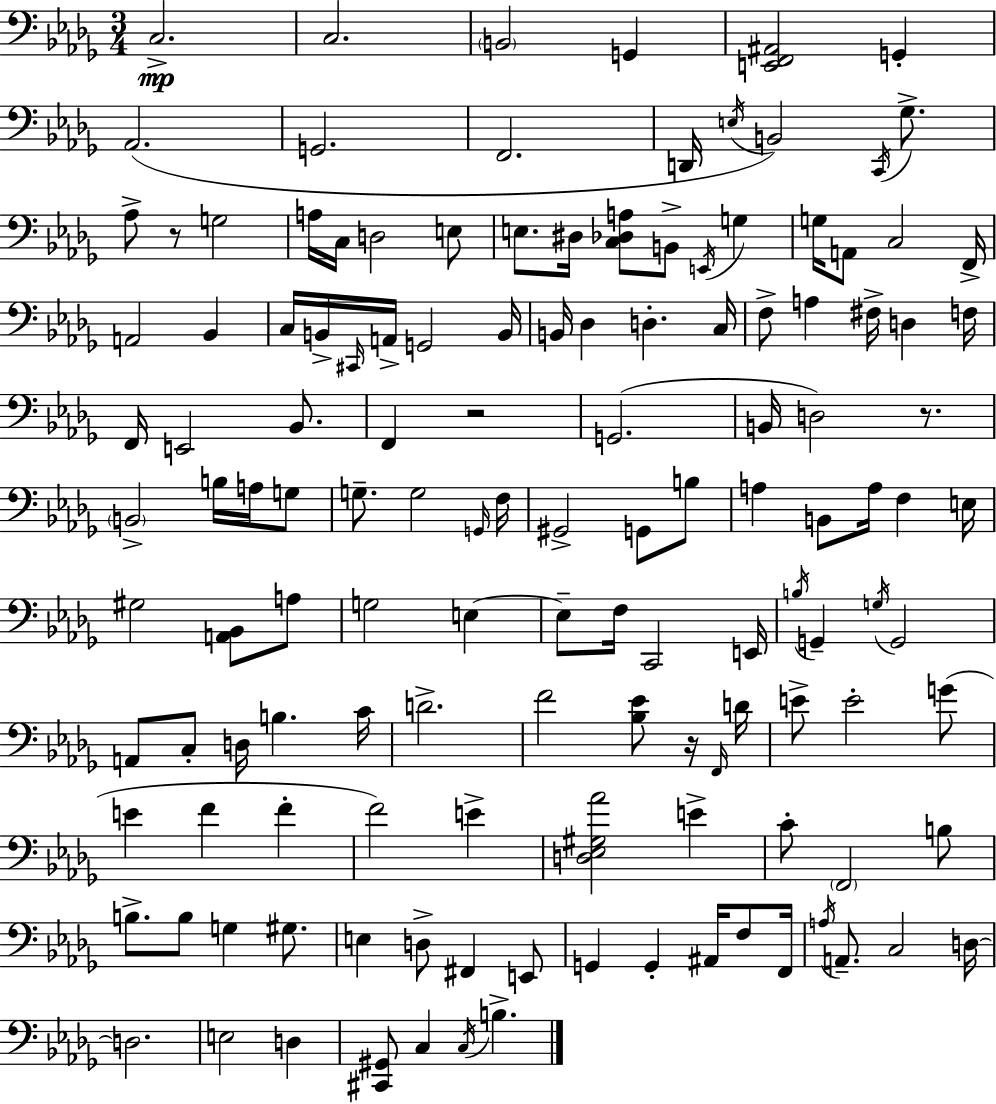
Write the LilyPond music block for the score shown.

{
  \clef bass
  \numericTimeSignature
  \time 3/4
  \key bes \minor
  c2.->\mp | c2. | \parenthesize b,2 g,4 | <e, f, ais,>2 g,4-. | \break aes,2.( | g,2. | f,2. | d,16 \acciaccatura { e16 } b,2) \acciaccatura { c,16 } ges8.-> | \break aes8-> r8 g2 | a16 c16 d2 e8 | e8. dis16 <c des a>8 b,8-> \acciaccatura { e,16 } g4 | g16 a,8 c2 f,16-> | \break a,2 bes,4 | c16 b,16-> \grace { cis,16 } a,16-> g,2 b,16 | b,16 des4 d4.-. c16 | f8-> a4 fis16-> d4 f16 | \break f,16 e,2 bes,8. | f,4 r2 | g,2.( | b,16 d2) r8. | \break \parenthesize b,2-> b16 a16 g8 | g8.-- g2 \grace { g,16 } f16 | gis,2-> g,8 b8 | a4 b,8 a16 f4 e16 | \break gis2 <a, bes,>8 a8 | g2 e4~ | e8-- f16 c,2 e,16 | \acciaccatura { b16 } g,4-- \acciaccatura { g16 } g,2 | \break a,8 c8-. d16 b4. c'16 | d'2.-> | f'2 <bes ees'>8 r16 \grace { f,16 } d'16 | e'8-> e'2-. g'8( | \break e'4 f'4 f'4-. | f'2) e'4-> | <d ees gis aes'>2 e'4-> | c'8-. \parenthesize f,2 b8 | \break b8.-> b8 g4 gis8. | e4 d8-> fis,4 e,8 | g,4 g,4-. ais,16 f8 f,16 | \acciaccatura { a16 } a,8.-- c2 d16~ | \break d2. | e2 d4 | <cis, gis,>8 c4 \acciaccatura { c16 } b4.-> | \bar "|."
}